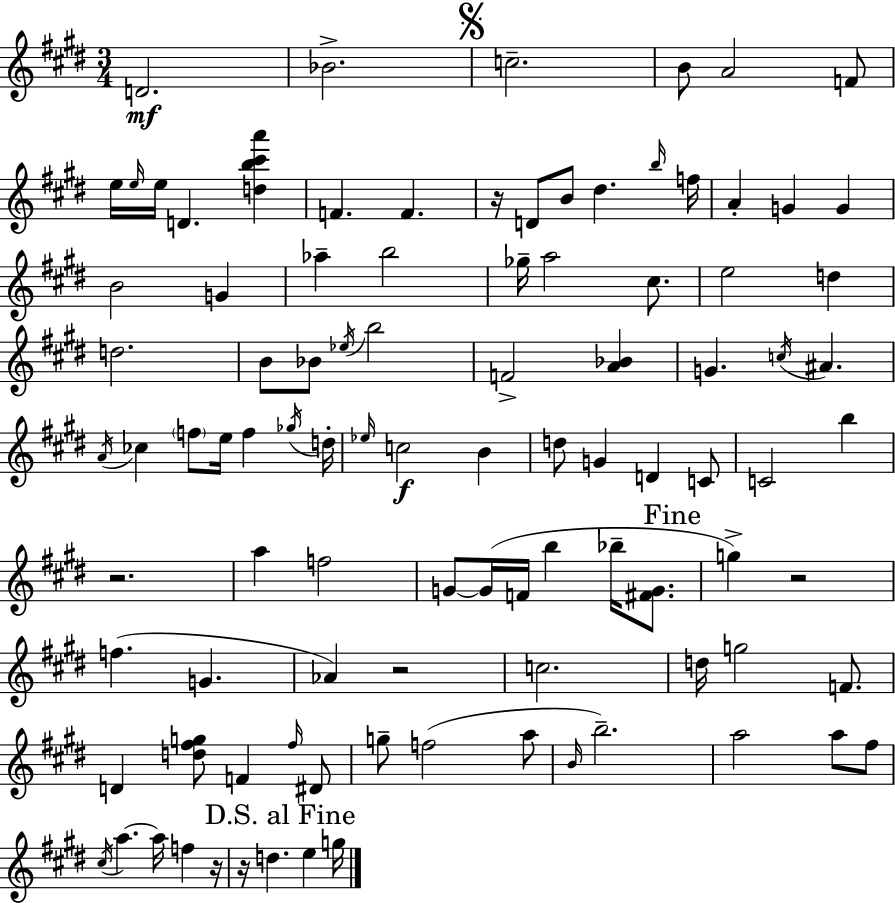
{
  \clef treble
  \numericTimeSignature
  \time 3/4
  \key e \major
  d'2.\mf | bes'2.-> | \mark \markup { \musicglyph "scripts.segno" } c''2.-- | b'8 a'2 f'8 | \break e''16 \grace { e''16 } e''16 d'4. <d'' b'' cis''' a'''>4 | f'4. f'4. | r16 d'8 b'8 dis''4. \grace { b''16 } f''16 | a'4-. g'4 g'4 | \break b'2 g'4 | aes''4-- b''2 | ges''16-- a''2 cis''8. | e''2 d''4 | \break d''2. | b'8 bes'8 \acciaccatura { ees''16 } b''2 | f'2-> <a' bes'>4 | g'4. \acciaccatura { c''16 } ais'4. | \break \acciaccatura { a'16 } ces''4 \parenthesize f''8 e''16 f''4 \acciaccatura { ges''16 } d''16-. | \grace { ees''16 } c''2\f b'4 | d''8 g'4 d'4 c'8 | c'2 b''4 | \break r2. | a''4 f''2 | g'8~ g'16( f'16 b''4 bes''16-- <fis' g'>8. | \once \override Score.RehearsalMark.break-visibility = #begin-of-line-invisible \once \override Score.RehearsalMark.self-alignment-X = #RIGHT \mark "Fine" g''4->) r2 | \break f''4.( g'4. | aes'4) r2 | c''2. | d''16 g''2 f'8. | \break d'4 <d'' fis'' g''>8 f'4 \grace { fis''16 } dis'8 | g''8-- f''2( a''8 | \grace { b'16 } b''2.--) | a''2 a''8 fis''8 | \break \acciaccatura { cis''16 } a''4.~ a''16 f''4 r16 | r16 d''4. e''4 g''16 | \once \override Score.RehearsalMark.break-visibility = #begin-of-line-invisible \once \override Score.RehearsalMark.self-alignment-X = #RIGHT \mark "D.S. al Fine" \bar "|."
}